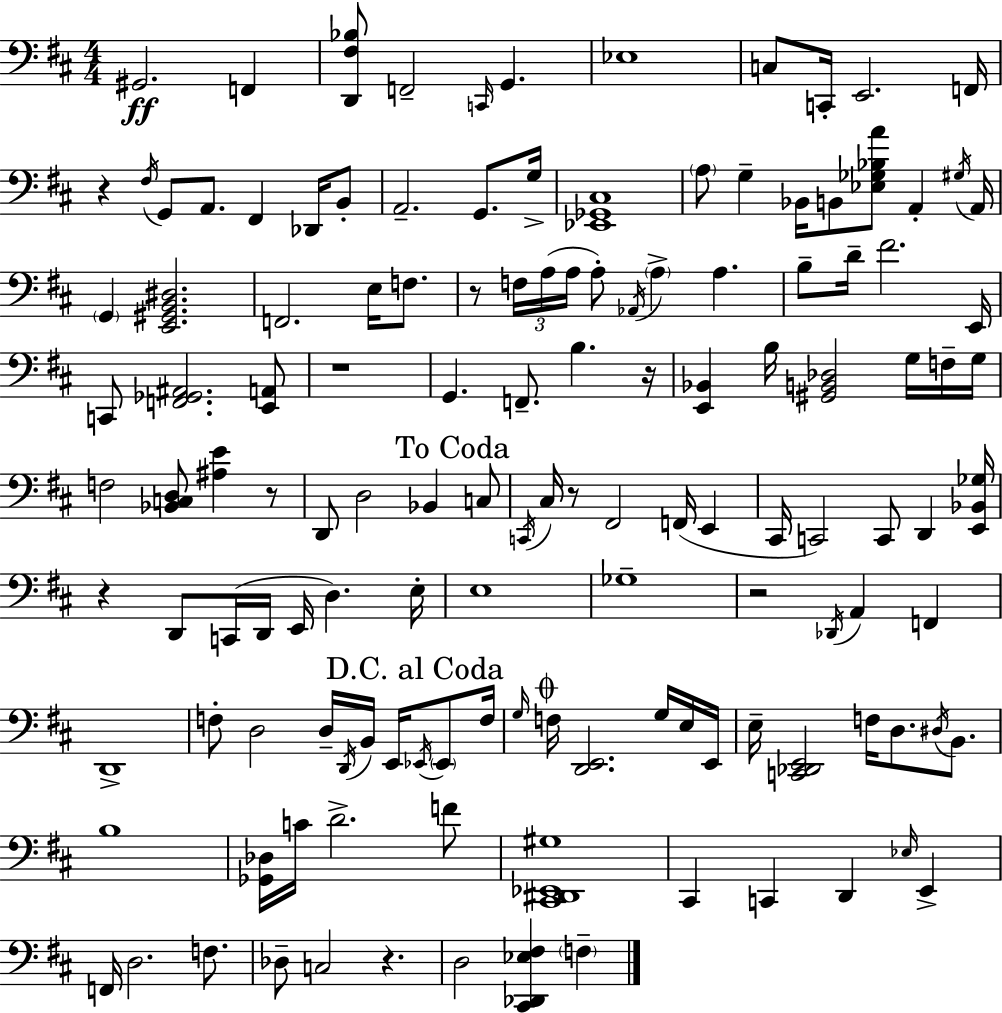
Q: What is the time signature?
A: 4/4